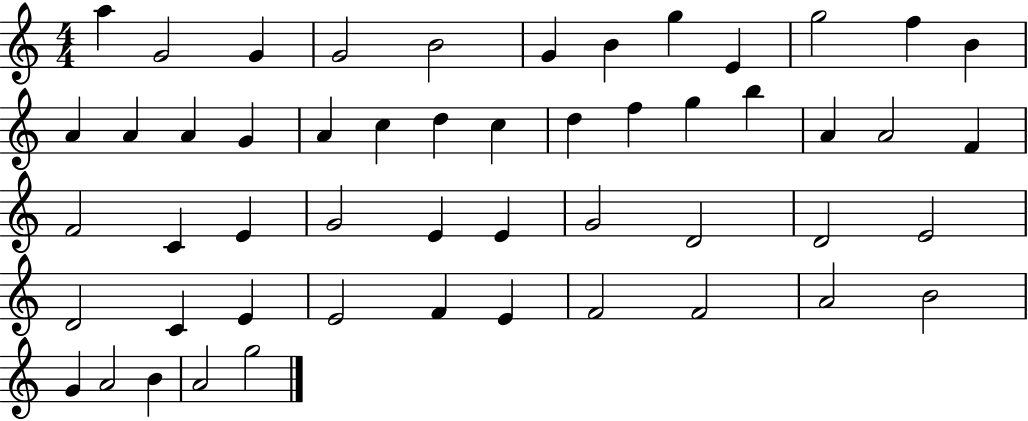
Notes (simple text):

A5/q G4/h G4/q G4/h B4/h G4/q B4/q G5/q E4/q G5/h F5/q B4/q A4/q A4/q A4/q G4/q A4/q C5/q D5/q C5/q D5/q F5/q G5/q B5/q A4/q A4/h F4/q F4/h C4/q E4/q G4/h E4/q E4/q G4/h D4/h D4/h E4/h D4/h C4/q E4/q E4/h F4/q E4/q F4/h F4/h A4/h B4/h G4/q A4/h B4/q A4/h G5/h